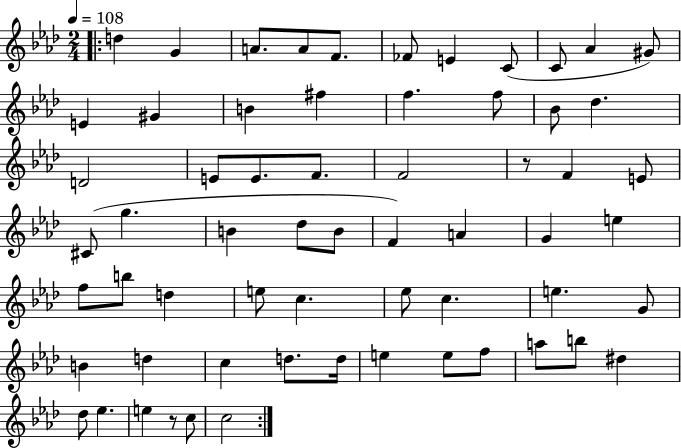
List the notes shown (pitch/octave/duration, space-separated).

D5/q G4/q A4/e. A4/e F4/e. Fb4/e E4/q C4/e C4/e Ab4/q G#4/e E4/q G#4/q B4/q F#5/q F5/q. F5/e Bb4/e Db5/q. D4/h E4/e E4/e. F4/e. F4/h R/e F4/q E4/e C#4/e G5/q. B4/q Db5/e B4/e F4/q A4/q G4/q E5/q F5/e B5/e D5/q E5/e C5/q. Eb5/e C5/q. E5/q. G4/e B4/q D5/q C5/q D5/e. D5/s E5/q E5/e F5/e A5/e B5/e D#5/q Db5/e Eb5/q. E5/q R/e C5/e C5/h